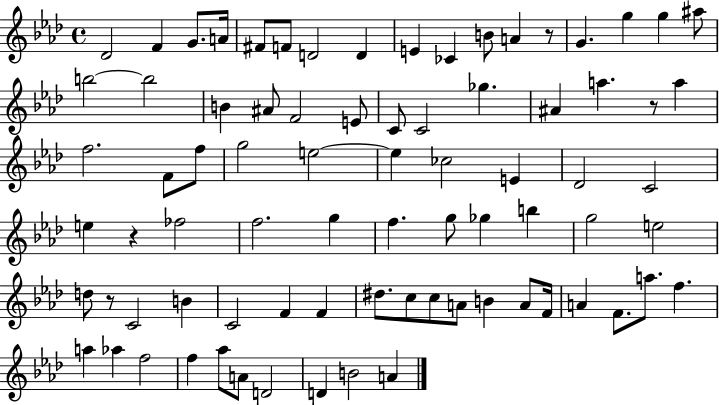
X:1
T:
M:C
L:1/8
K:Ab
D4 F2 G3/2 =A/2 | ^F =F =D4 =D2 | =E2 _C2 =B =A2 z | G3 g2 g2 ^a |
=b4- =b4 | =B2 ^A F4 =E | C C4 _g3 | ^A2 =a3 z =a2 |
f6 F f | g4 =e4- | =e2 _c4 =E2 | D4 C4 |
=e2 z2 _f4 | f6 g2 | f3 g _g2 =b2 | g4 =e4 |
=d z C4 =B2 | C4 F2 F2 | ^d3/2 c c =A =B2 =A F/2 | =A2 F3/2 =a3/2 f3 |
=a2 _a2 f4 | f2 a =A =D4 | =D2 =B4 =A2 |]